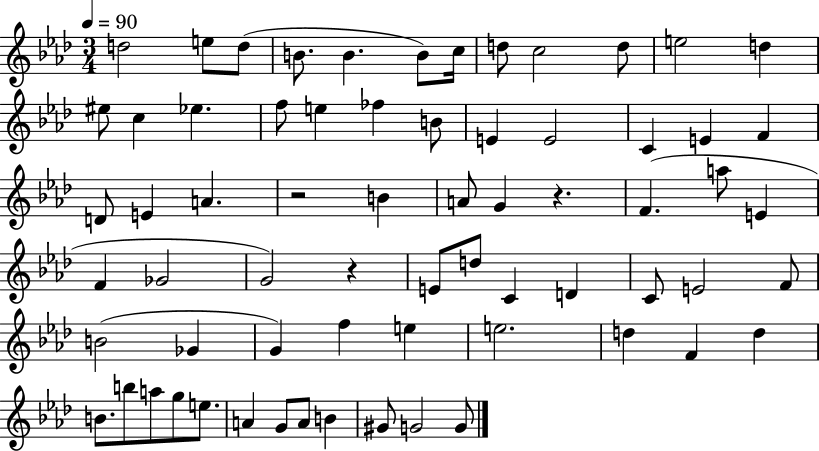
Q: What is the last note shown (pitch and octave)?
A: G4